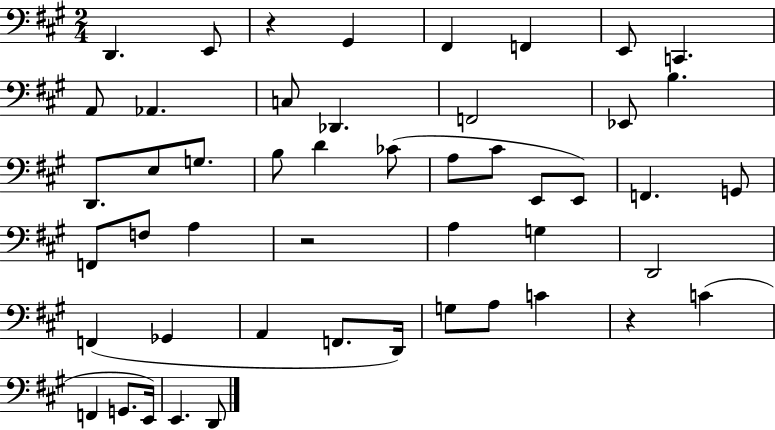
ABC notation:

X:1
T:
M:2/4
L:1/8
K:A clef=bass
D,,3 E,, | z2 G,,2 | F,,2 =F,,2 | E,, =C,,3 |
A,, _A,,3 | =C, _D,,3 | =F,,4 | _E,, B,3 |
D,,3/2 E, =G,3/2 | B, D2 (_C | A, C E,, E,,) | =F,,3 =G,, |
=F,, =F, A,2 | z4 | A,2 =G,2 | D,,4 |
(=F,,2 _G,,2 | A,,2 =F,,3/2 D,,/2) | =G, A, =C2 | z2 (=C2 |
=F,,2 =G,,3/2 E,,/2) | E,,3 D,, |]